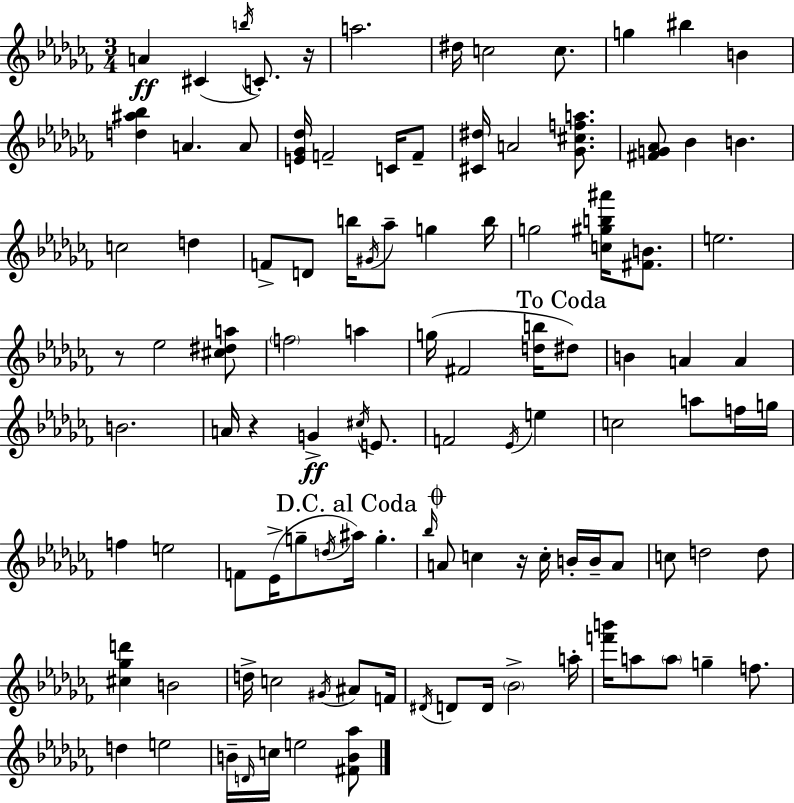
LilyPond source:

{
  \clef treble
  \numericTimeSignature
  \time 3/4
  \key aes \minor
  a'4\ff cis'4( \acciaccatura { b''16 } c'8.-.) r16 | a''2. | dis''16 c''2 c''8. | g''4 bis''4 b'4 | \break <d'' ais'' bes''>4 a'4. a'8 | <e' ges' des''>16 f'2-- c'16 f'8-- | <cis' dis''>16 a'2 <ges' cis'' f'' a''>8. | <fis' g' aes'>8 bes'4 b'4. | \break c''2 d''4 | f'8-> d'8 b''16 \acciaccatura { gis'16 } aes''8-- g''4 b''16 | g''2 <c'' gis'' b'' ais'''>16 <fis' b'>8. | e''2. | \break r8 ees''2 <cis'' dis'' a''>8 | \parenthesize f''2 a''4 | g''16( fis'2 <d'' b''>16 dis''8) | \once \override Score.RehearsalMark.break-visibility = #begin-of-line-invisible \once \override Score.RehearsalMark.self-alignment-X = #RIGHT \mark "To Coda" b'4 a'4 a'4 | \break b'2. | a'16 r4 g'4->\ff \acciaccatura { cis''16 } e'8. | f'2 \acciaccatura { ees'16 } e''4 | c''2 a''8 f''16 g''16 | \break f''4 e''2 | f'8 ees'16->( g''8-- \acciaccatura { d''16 }) ais''16 g''4.-. | \once \override Score.RehearsalMark.break-visibility = #begin-of-line-invisible \once \override Score.RehearsalMark.self-alignment-X = #RIGHT \mark "D.C. al Coda" \grace { bes''16 } <>^\markup { \musicglyph "scripts.coda" } a'8 c''4 r16 c''16-. b'16-. b'16-- a'8 | c''8 d''2 d''8 | \break <cis'' ges'' d'''>4 b'2 | d''16-> c''2 \acciaccatura { gis'16 } ais'8 f'16 | \acciaccatura { dis'16 } d'8 d'16 \parenthesize bes'2-> a''16-. | <f''' b'''>16 a''8 \parenthesize a''8 g''4-- f''8. | \break d''4 e''2 | b'16-- \grace { d'16 } c''16 e''2 <fis' b' aes''>8 | \bar "|."
}